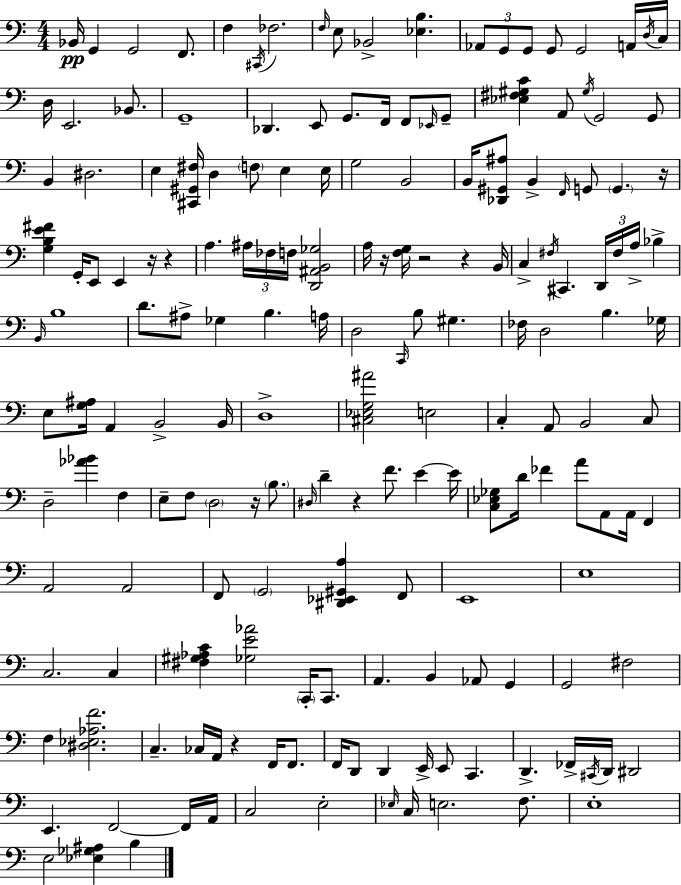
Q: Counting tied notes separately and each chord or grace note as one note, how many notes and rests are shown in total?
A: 177